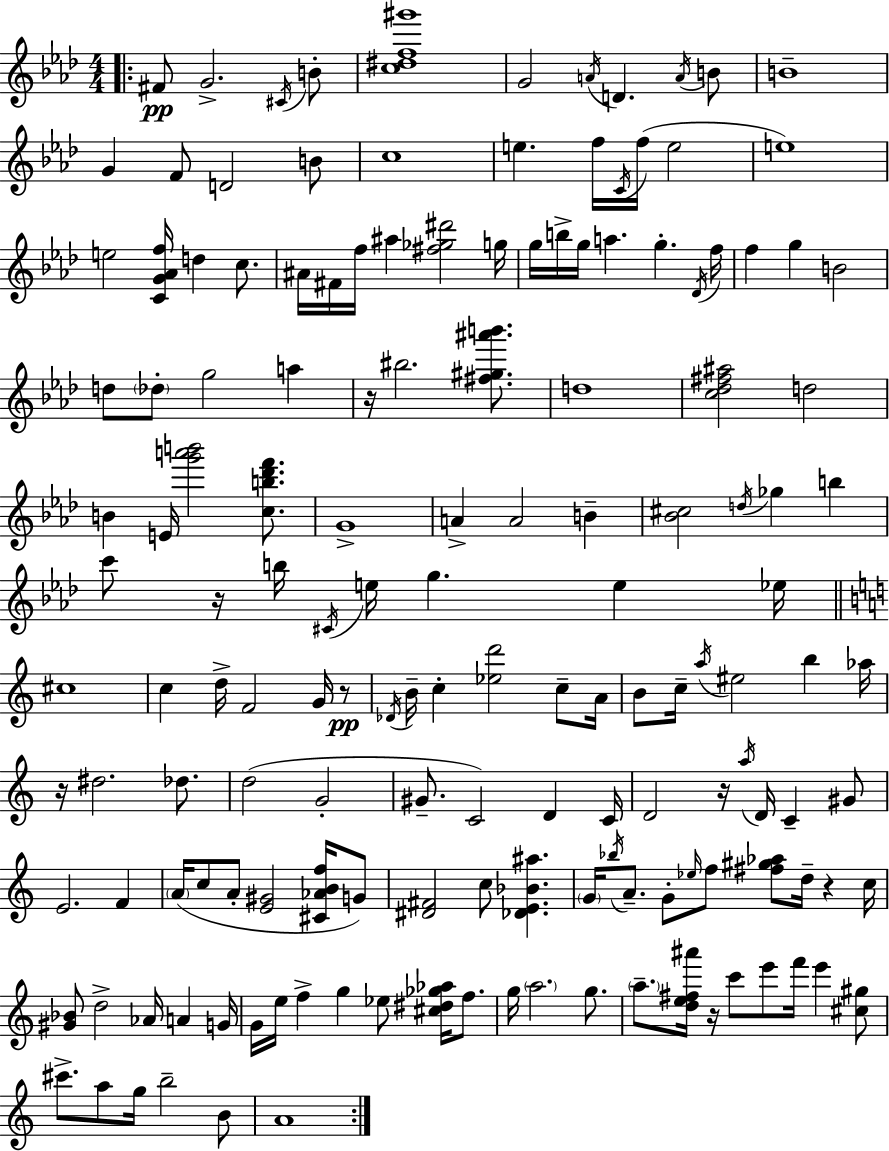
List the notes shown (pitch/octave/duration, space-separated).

F#4/e G4/h. {C#4/s} B4/e [C5,D#5,F5,G#6]/w G4/h {A4/s} D4/q. {A4/s} B4/e B4/w G4/q F4/e D4/h B4/e C5/w E5/q. F5/s {C4/s} F5/s E5/h E5/w E5/h [C4,G4,Ab4,F5]/s D5/q C5/e. A#4/s F#4/s F5/s A#5/q [F#5,Gb5,D#6]/h G5/s G5/s B5/s G5/s A5/q. G5/q. {Db4/s} F5/s F5/q G5/q B4/h D5/e Db5/e G5/h A5/q R/s B#5/h. [F#5,G#5,A#6,B6]/e. D5/w [C5,Db5,F#5,A#5]/h D5/h B4/q E4/s [G6,A6,B6]/h [C5,B5,Db6,F6]/e. G4/w A4/q A4/h B4/q [Bb4,C#5]/h {D5/s} Gb5/q B5/q C6/e R/s B5/s {C#4/s} E5/s G5/q. E5/q Eb5/s C#5/w C5/q D5/s F4/h G4/s R/e {Db4/s} B4/s C5/q [Eb5,D6]/h C5/e A4/s B4/e C5/s {A5/s} E#5/h B5/q Ab5/s R/s D#5/h. Db5/e. D5/h G4/h G#4/e. C4/h D4/q C4/s D4/h R/s {A5/s} D4/s C4/q G#4/e E4/h. F4/q A4/s C5/e A4/e [E4,G#4]/h [C#4,Ab4,B4,F5]/s G4/e [D#4,F#4]/h C5/e [Db4,E4,Bb4,A#5]/q. G4/s {Bb5/s} A4/e. G4/e {Eb5/s} F5/e [F#5,G#5,Ab5]/e D5/s R/q C5/s [G#4,Bb4]/e D5/h Ab4/s A4/q G4/s G4/s E5/s F5/q G5/q Eb5/e [C#5,D#5,Gb5,Ab5]/s F5/e. G5/s A5/h. G5/e. A5/e. [D5,E5,F#5,A#6]/s R/s C6/e E6/e F6/s E6/q [C#5,G#5]/e C#6/e. A5/e G5/s B5/h B4/e A4/w